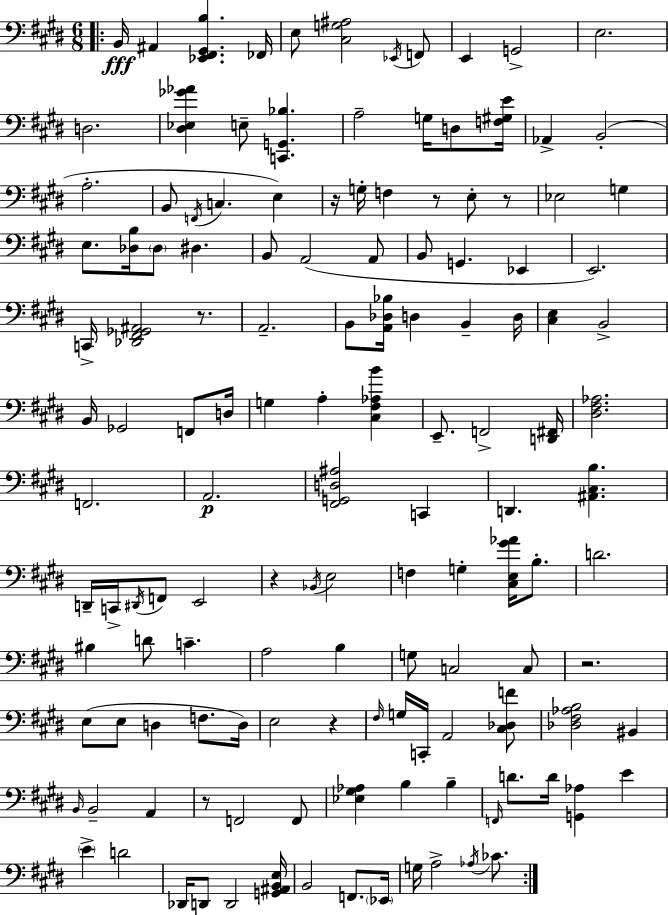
B2/s A#2/q [Eb2,F#2,G#2,B3]/q. Fb2/s E3/e [C#3,G3,A#3]/h {Eb2/s} F2/e E2/q G2/h E3/h. D3/h. [D#3,Eb3,Gb4,Ab4]/q E3/e [C2,G2,Bb3]/q. A3/h G3/s D3/e [F3,G#3,E4]/s Ab2/q B2/h A3/h. B2/e {F2/s} C3/q. E3/q R/s G3/s F3/q R/e E3/e R/e Eb3/h G3/q E3/e. [Db3,B3]/s Db3/e D#3/q. B2/e A2/h A2/e B2/e G2/q. Eb2/q E2/h. C2/s [Db2,F#2,Gb2,A#2]/h R/e. A2/h. B2/e [A2,Db3,Bb3]/s D3/q B2/q D3/s [C#3,E3]/q B2/h B2/s Gb2/h F2/e D3/s G3/q A3/q [C#3,F#3,Ab3,B4]/q E2/e. F2/h [D2,F#2]/s [D#3,F#3,Ab3]/h. F2/h. A2/h. [F#2,G2,D3,A#3]/h C2/q D2/q. [A#2,C#3,B3]/q. D2/s C2/s {D#2/s} F2/e E2/h R/q {Bb2/s} E3/h F3/q G3/q [C#3,E3,G#4,Ab4]/s B3/e. D4/h. B#3/q D4/e C4/q. A3/h B3/q G3/e C3/h C3/e R/h. E3/e E3/e D3/q F3/e. D3/s E3/h R/q {F#3/s} G3/s C2/s A2/h [C#3,Db3,F4]/e [Db3,F#3,Ab3,B3]/h B#2/q {B2/s} B2/h A2/q R/e F2/h F2/e [Eb3,G#3,Ab3]/q B3/q B3/q {F2/s} D4/e. D4/s [G2,Ab3]/q E4/q E4/q D4/h Db2/s D2/e D2/h [G2,A#2,B2,E3]/s B2/h F2/e. Eb2/s G3/s A3/h {Ab3/s} Cb4/e.